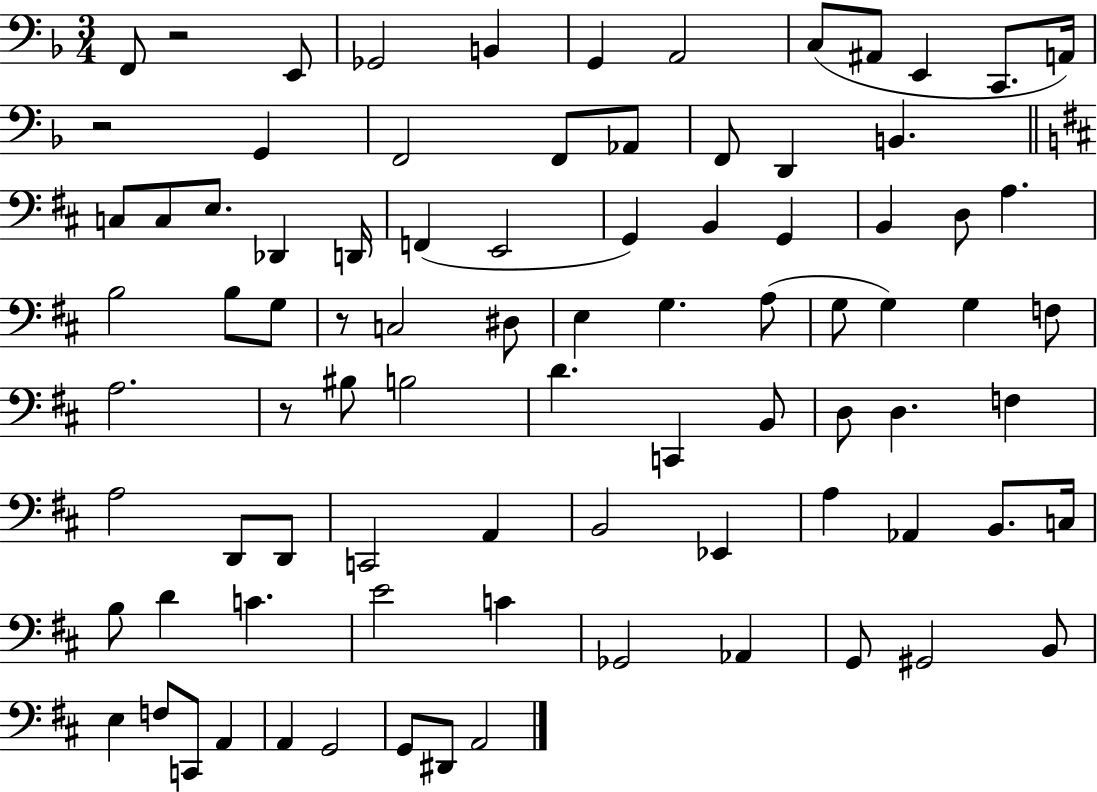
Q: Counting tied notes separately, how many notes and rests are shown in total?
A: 86